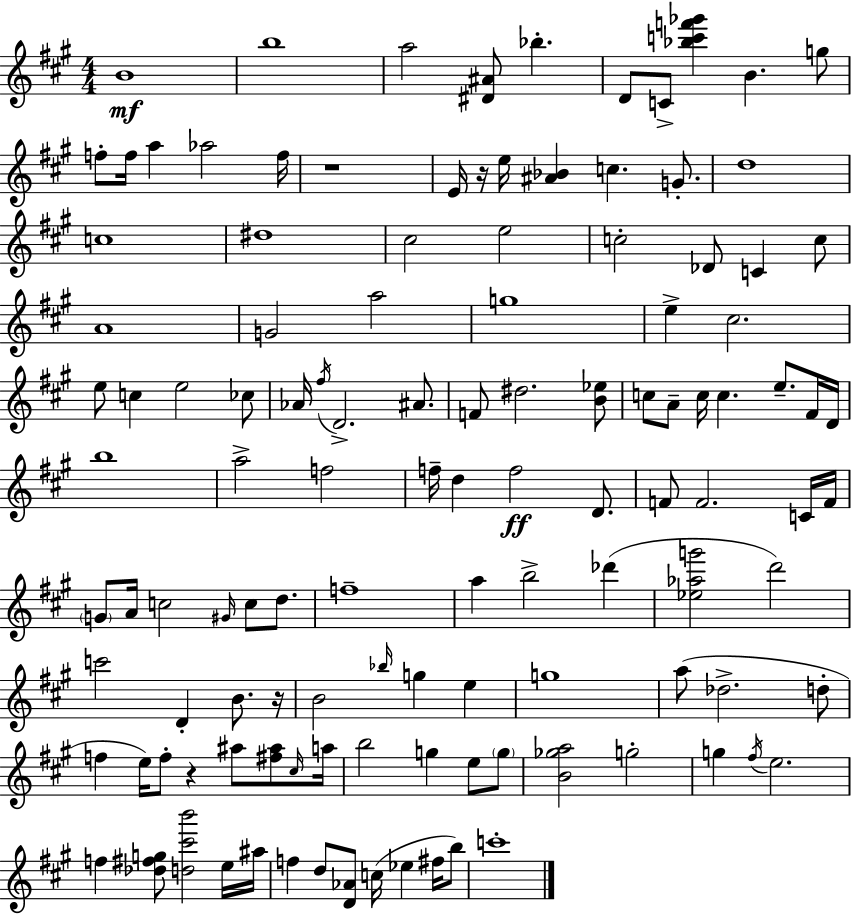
B4/w B5/w A5/h [D#4,A#4]/e Bb5/q. D4/e C4/e [Bb5,C6,F6,Gb6]/q B4/q. G5/e F5/e F5/s A5/q Ab5/h F5/s R/w E4/s R/s E5/s [A#4,Bb4]/q C5/q. G4/e. D5/w C5/w D#5/w C#5/h E5/h C5/h Db4/e C4/q C5/e A4/w G4/h A5/h G5/w E5/q C#5/h. E5/e C5/q E5/h Cb5/e Ab4/s {F#5/s} D4/h. A#4/e. F4/e D#5/h. [B4,Eb5]/e C5/e A4/e C5/s C5/q. E5/e. F#4/s D4/s B5/w A5/h F5/h F5/s D5/q F5/h D4/e. F4/e F4/h. C4/s F4/s G4/e A4/s C5/h {G#4/s} C5/e D5/e. F5/w A5/q B5/h Db6/q [Eb5,Ab5,G6]/h D6/h C6/h D4/q B4/e. R/s B4/h {Bb5/s} G5/q E5/q G5/w A5/e Db5/h. D5/e F5/q E5/s F5/e R/q A#5/e [F#5,A#5]/e {C#5/s} A5/s B5/h G5/q E5/e G5/e [B4,Gb5,A5]/h G5/h G5/q {F#5/s} E5/h. F5/q [Db5,F#5,G5]/e [D5,C#6,B6]/h E5/s A#5/s F5/q D5/e [D4,Ab4]/e C5/s Eb5/q F#5/s B5/e C6/w